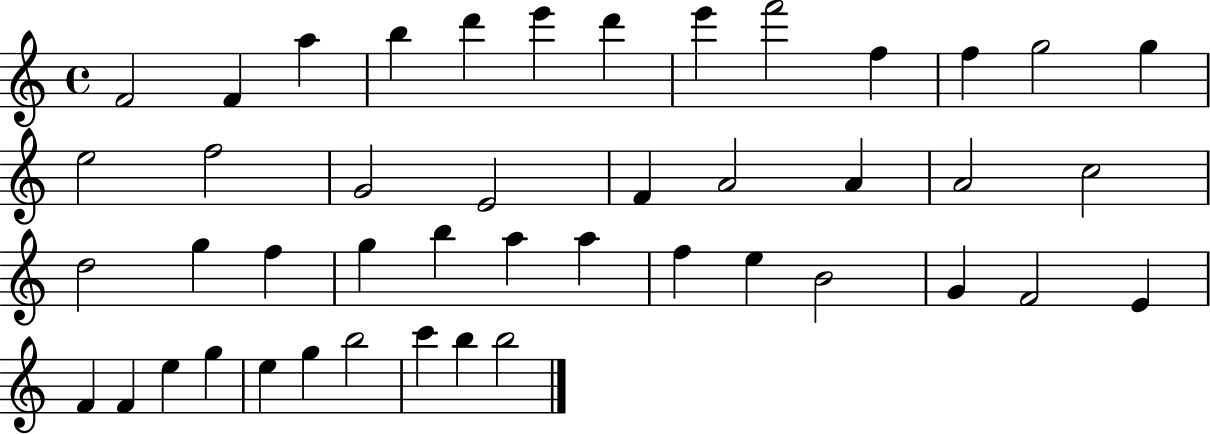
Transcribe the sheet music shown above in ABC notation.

X:1
T:
M:C
L:1/8
K:C
F4 F2 a2 | b2 d'2 e'2 d'2 | e'2 f'4 f2 | f2 g4 g2 |
e4 f4 | G4 E4 | F2 A4 A2 | A4 c4 |
d4 g2 f2 | g2 b2 a2 a2 | f2 e2 B4 | G2 F4 E2 |
F2 F2 e2 g2 | e2 g2 b4 | c'2 b2 b4 |]